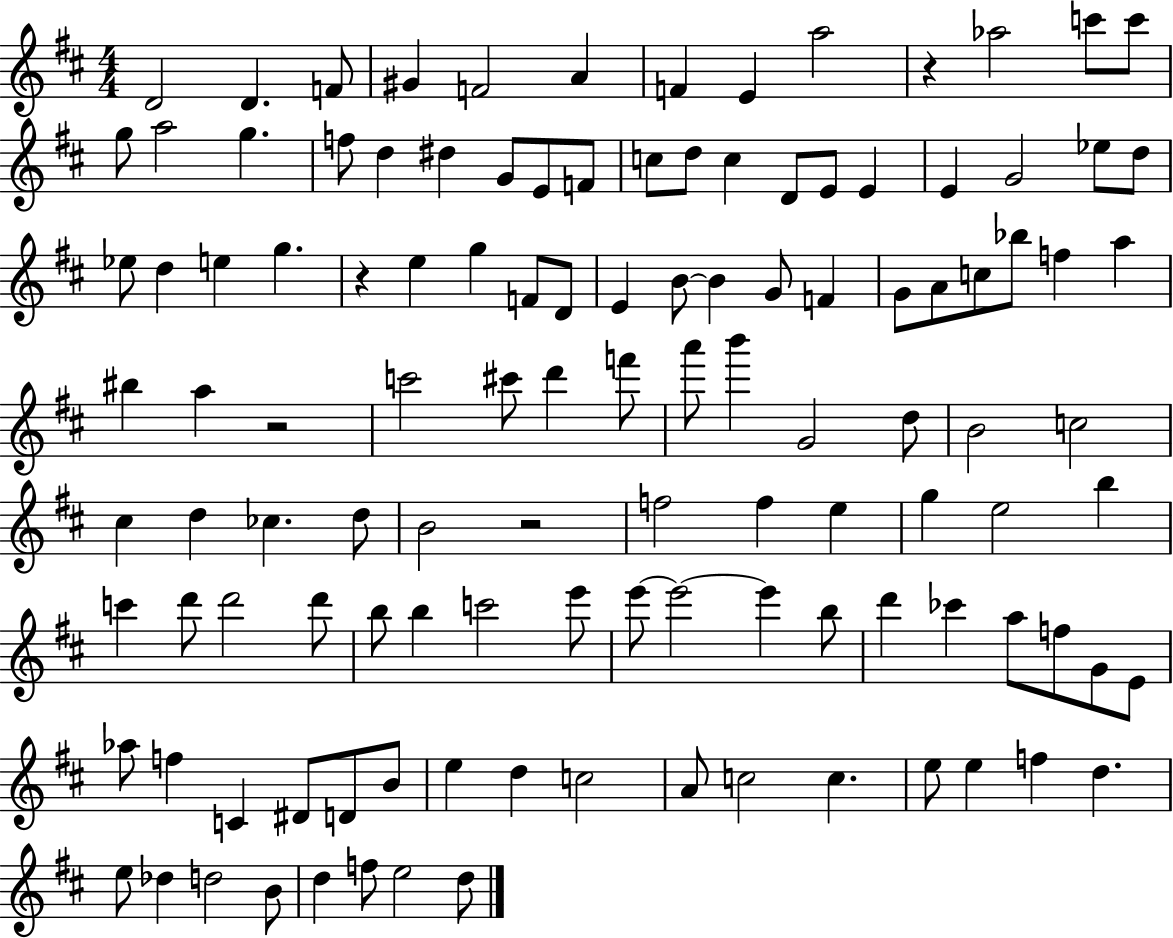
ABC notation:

X:1
T:
M:4/4
L:1/8
K:D
D4 D3 =F | ^G2 =F4 A2 | =F2 E2 a4 | z2 _a4 =c' =c' |
g a4 g3 | =f d2 ^d2 G E =F | =c d =c2 D E E2 | E2 G4 _e d |
_e d2 =e2 g3 | z2 e2 g2 =F D | E2 B- B2 G =F2 | G A =c _b =f2 a2 |
^b2 a2 z4 | =c'4 ^c' d'2 =f' | a' b'2 G4 d | B4 =c4 |
c2 d2 _c3 d | B4 z4 | =f4 =f2 e2 | g2 e4 b2 |
=c'2 d' d'4 d' | b b2 =c'4 e' | e'- e'4- e'2 b | d'2 _c'2 a =f G E |
_a =f2 =C2 ^D =D B | e2 d2 =c4 | A =c4 =c3 | e e2 =f2 d3 |
e _d2 =d4 B | d2 =f e4 d |]